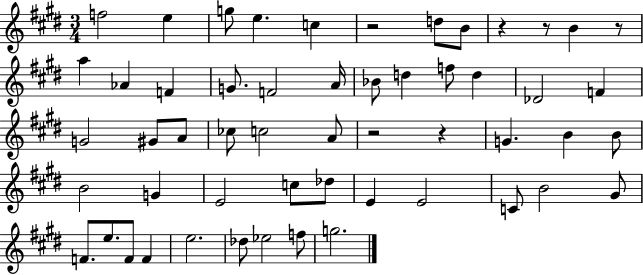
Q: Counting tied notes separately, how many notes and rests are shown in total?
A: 54